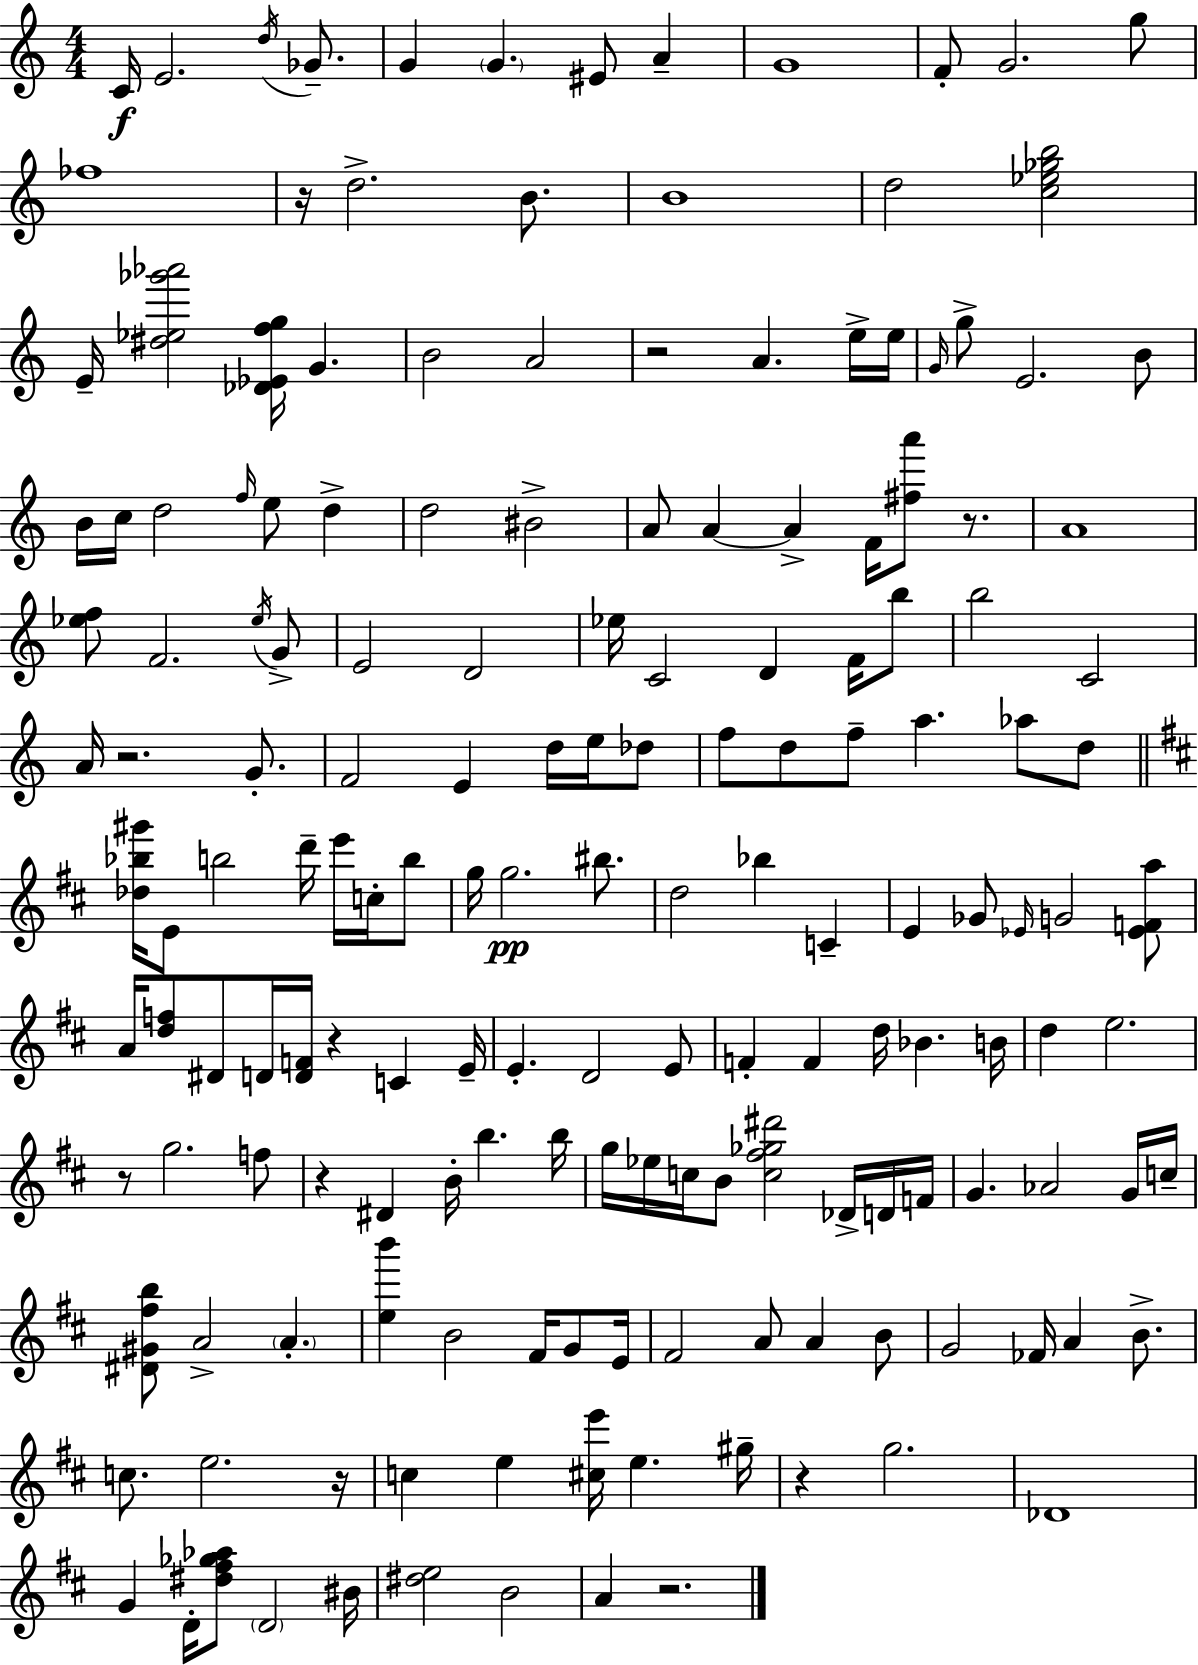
{
  \clef treble
  \numericTimeSignature
  \time 4/4
  \key a \minor
  c'16\f e'2. \acciaccatura { d''16 } ges'8.-- | g'4 \parenthesize g'4. eis'8 a'4-- | g'1 | f'8-. g'2. g''8 | \break fes''1 | r16 d''2.-> b'8. | b'1 | d''2 <c'' ees'' ges'' b''>2 | \break e'16-- <dis'' ees'' ges''' aes'''>2 <des' ees' f'' g''>16 g'4. | b'2 a'2 | r2 a'4. e''16-> e''16 | \grace { g'16 } g''8-> e'2. b'8 | \break b'16 c''16 d''2 \grace { f''16 } e''8 d''4-> | d''2 bis'2-> | a'8 a'4~ a'4-> f'16 <fis'' a'''>8 r8. | a'1 | \break <ees'' f''>8 f'2. \acciaccatura { ees''16 } g'8-> | e'2 d'2 | ees''16 c'2 d'4 f'16 b''8 | b''2 c'2 | \break a'16 r2. g'8.-. | f'2 e'4 d''16 e''16 des''8 | f''8 d''8 f''8-- a''4. aes''8 d''8 | \bar "||" \break \key d \major <des'' bes'' gis'''>16 e'8 b''2 d'''16-- e'''16 c''16-. b''8 | g''16 g''2.\pp bis''8. | d''2 bes''4 c'4-- | e'4 ges'8 \grace { ees'16 } g'2 <ees' f' a''>8 | \break a'16 <d'' f''>8 dis'8 d'16 <d' f'>16 r4 c'4 e'16-- | e'4.-. d'2 e'8 | f'4-. f'4 d''16 bes'4. b'16 | d''4 e''2. | \break r8 g''2. f''8 | r4 dis'4 b'16-. b''4. b''16 | g''16 ees''16 c''16 b'8 <c'' fis'' ges'' dis'''>2 des'16-> d'16 f'16 | g'4. aes'2 g'16 c''16-- | \break <dis' gis' fis'' b''>8 a'2-> \parenthesize a'4.-. | <e'' b'''>4 b'2 fis'16 g'8 e'16 | fis'2 a'8 a'4 b'8 | g'2 fes'16 a'4 b'8.-> | \break c''8. e''2. r16 | c''4 e''4 <cis'' e'''>16 e''4. gis''16-- | r4 g''2. | des'1 | \break g'4 d'16-. <dis'' fis'' ges'' aes''>8 \parenthesize d'2 bis'16 | <dis'' e''>2 b'2 | a'4 r2. | \bar "|."
}